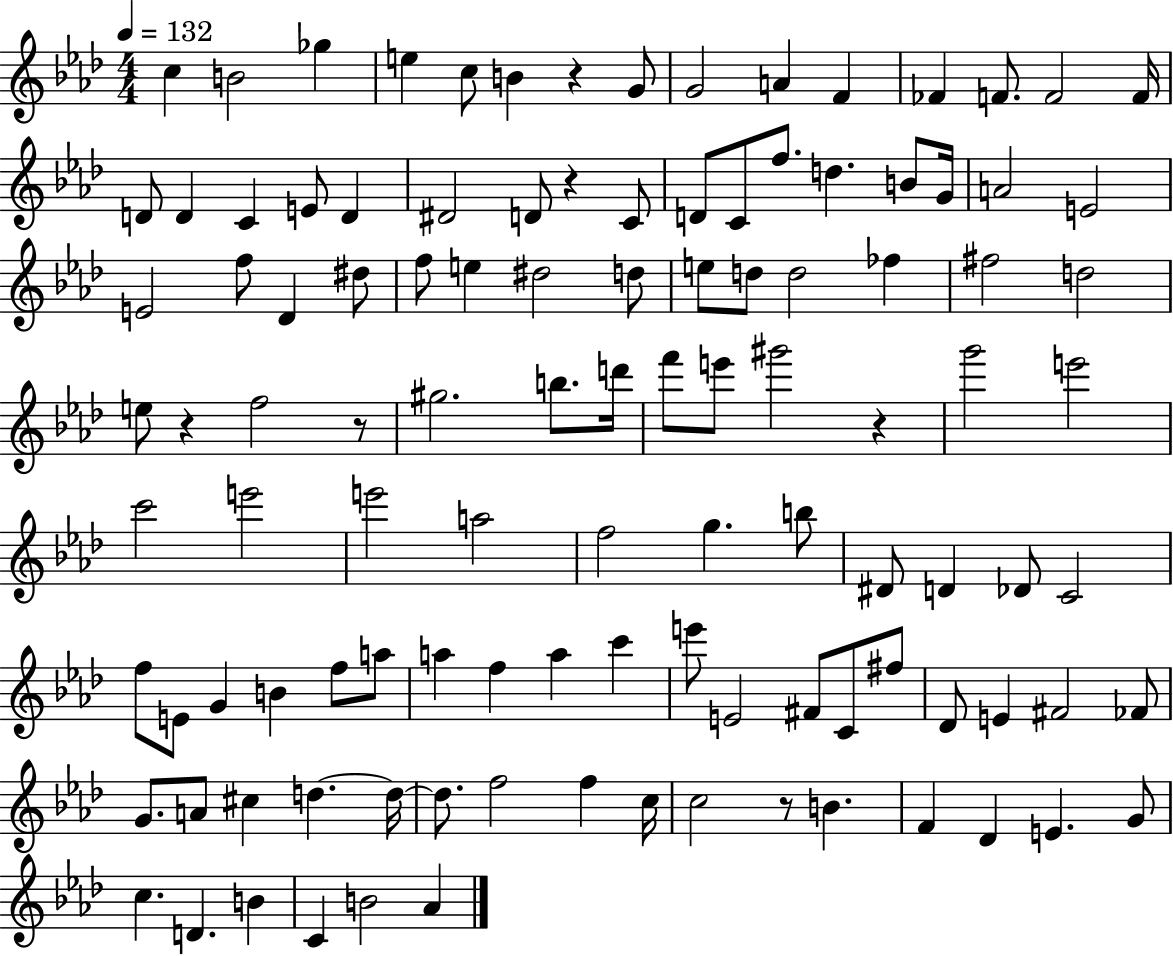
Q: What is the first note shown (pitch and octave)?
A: C5